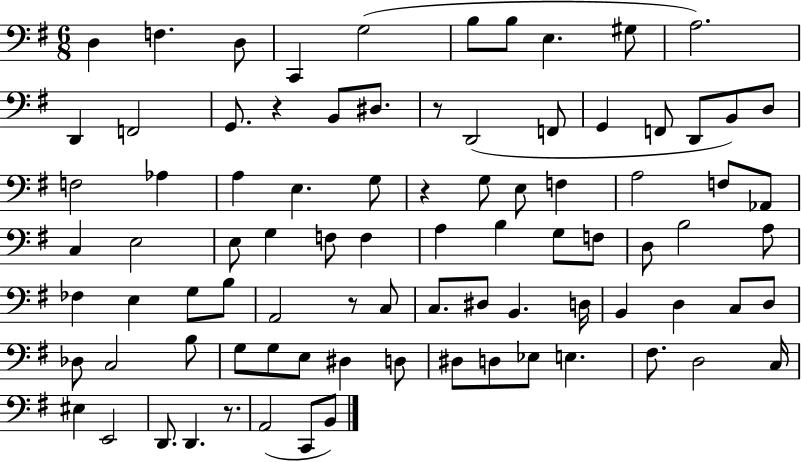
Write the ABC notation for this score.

X:1
T:
M:6/8
L:1/8
K:G clef=bass
D,2 =F,3 D, | C,,2 (G,4 | B, B, E,3 ^G, | A,6) |
D,,2 =F,,4 | G,,3/2 z2 B,, ^D,3/2 | z (D,,4 =F,, | G,,2 =F,, D,, B,,) D, |
=F,4 _A,2 | A,2 E,3 G, | z2 G, E, =F,2 | A,4 =F, _A,, |
C,2 E,4 | E, G,2 =F, =F,2 | A,2 B,2 G, =F, | D, B,4 A, |
_F,2 E,2 G, B, | A,,4 z C, | C,3/2 ^D, B,,3 =D,/2 | B,,2 D,2 C, D, |
_D, C,4 B, | G, G, E, ^D,2 =D, | ^D, =D, _E, =E,3 | F,3/2 D,4 C,/2 |
^E,2 =E,,4 | D,,3/2 D,,3 z3/2 | (A,,4 C,, B,,) |]